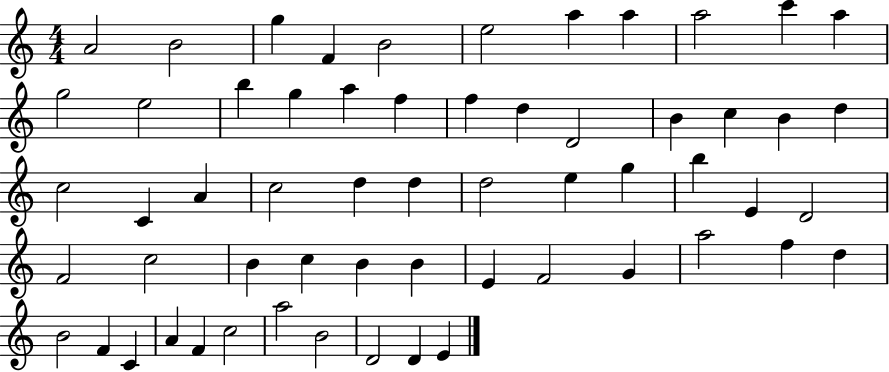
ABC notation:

X:1
T:
M:4/4
L:1/8
K:C
A4 B4 | g2 F2 B4 | e4 a2 a2 | a4 c'2 a2 |
g4 e4 | b2 g2 a2 f2 | f2 d2 D4 | B2 c2 B2 d2 |
c4 C2 A2 | c4 d2 d2 | d4 e2 g2 | b2 E2 D4 |
F4 c4 | B2 c2 B2 B2 | E2 F4 G2 | a4 f2 d2 |
B4 F2 C2 | A2 F2 c4 | a4 B4 | D4 D2 E2 |]